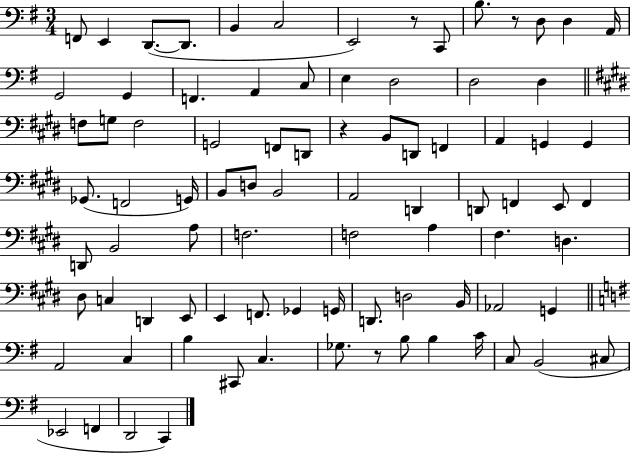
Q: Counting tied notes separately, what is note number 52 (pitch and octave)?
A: F#3